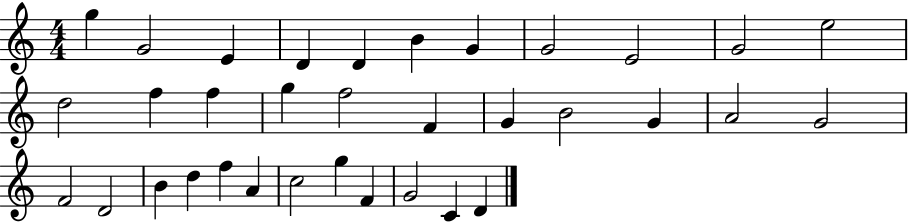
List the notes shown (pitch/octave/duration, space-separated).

G5/q G4/h E4/q D4/q D4/q B4/q G4/q G4/h E4/h G4/h E5/h D5/h F5/q F5/q G5/q F5/h F4/q G4/q B4/h G4/q A4/h G4/h F4/h D4/h B4/q D5/q F5/q A4/q C5/h G5/q F4/q G4/h C4/q D4/q